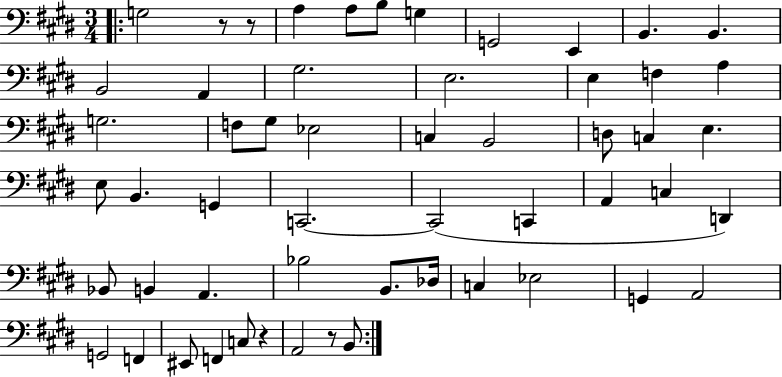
{
  \clef bass
  \numericTimeSignature
  \time 3/4
  \key e \major
  \repeat volta 2 { \bar ".|:" g2 r8 r8 | a4 a8 b8 g4 | g,2 e,4 | b,4. b,4. | \break b,2 a,4 | gis2. | e2. | e4 f4 a4 | \break g2. | f8 gis8 ees2 | c4 b,2 | d8 c4 e4. | \break e8 b,4. g,4 | c,2.~ | c,2( c,4 | a,4 c4 d,4) | \break bes,8 b,4 a,4. | bes2 b,8. des16 | c4 ees2 | g,4 a,2 | \break g,2 f,4 | eis,8 f,4 c8 r4 | a,2 r8 b,8 | }
}